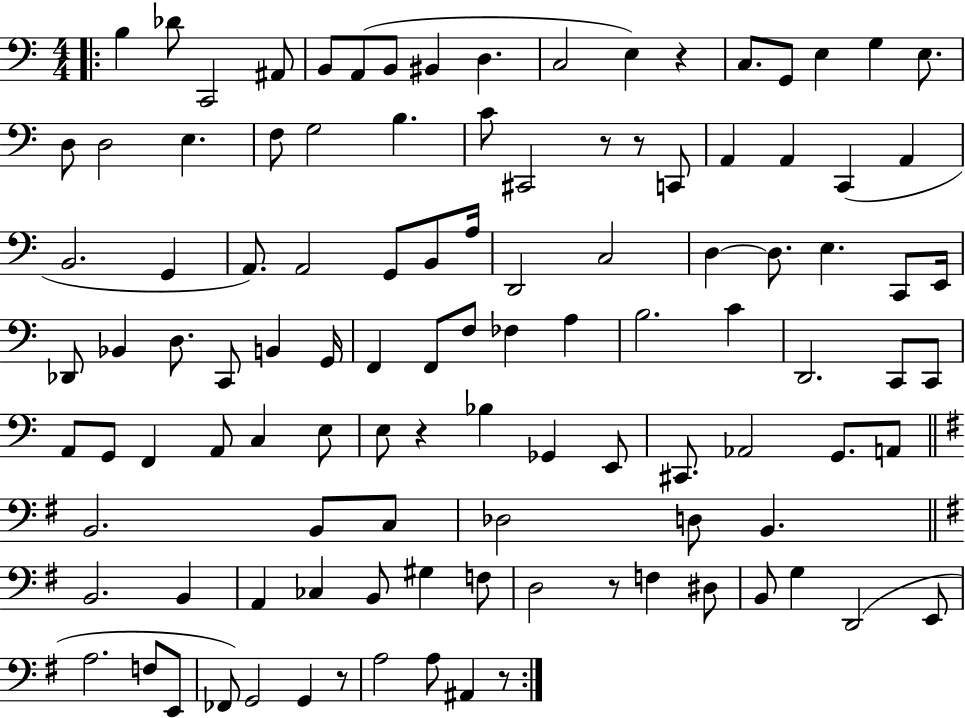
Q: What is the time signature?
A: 4/4